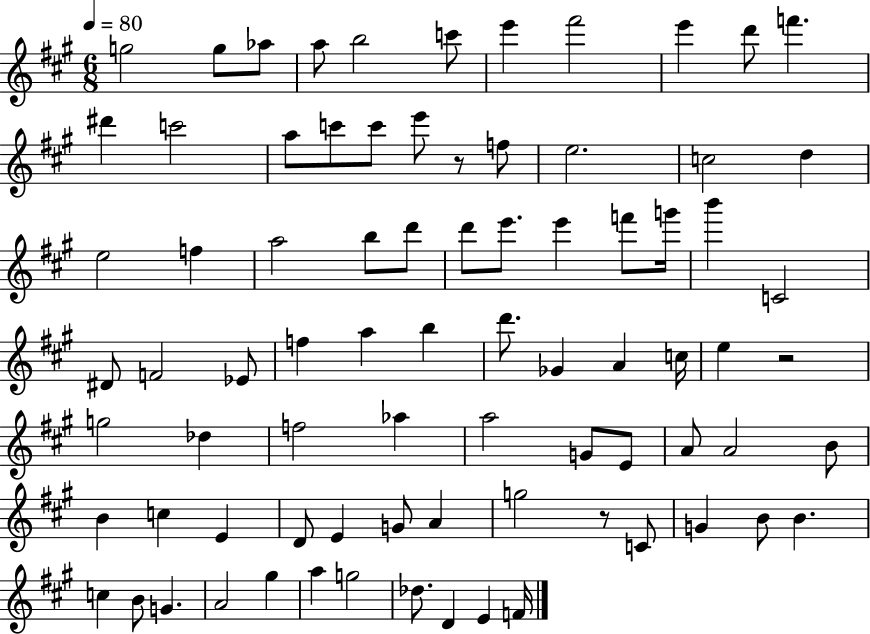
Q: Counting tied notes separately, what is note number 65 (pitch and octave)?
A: B4